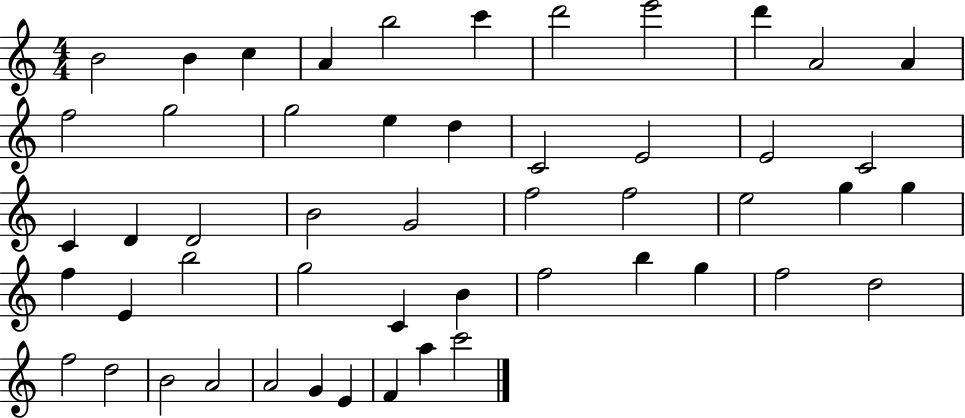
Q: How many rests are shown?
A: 0